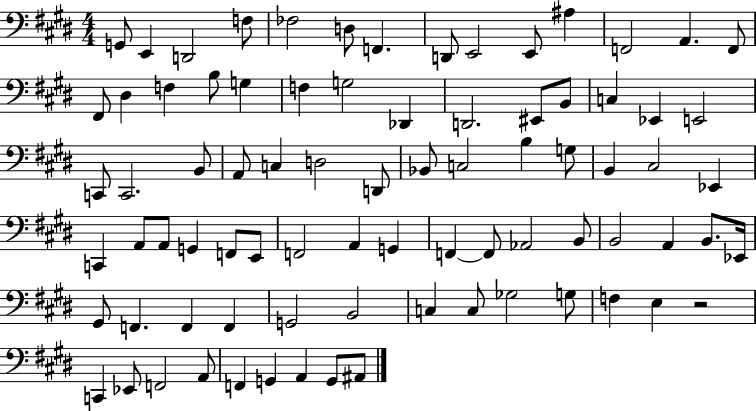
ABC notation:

X:1
T:
M:4/4
L:1/8
K:E clef=bass
=G,, E,,2 =D,,4 =F, | _F,4 =D, =F,,3 | =D,, E,,4 E,, ^A,2 | =F,,4 A,,3 =F,, |
F,, D,2 =F,2 B, =G,2 | =F,2 =G,4 _D,,2 | =D,,6 ^E,, B,, | =C,2 _E,,2 =E,,4 |
=C,, =C,,6 B,, | A,, =C,2 =D,4 =D,, | _B,, =C,4 =B,2 =G, | B,,2 C,4 _E,,2 |
=C,,2 A,, A,, =G,,2 =F,, E,, | =F,,4 A,,2 =G,,2 | =F,,2- =F,, _A,,4 B,, | B,,4 A,,2 B,,3/2 _E,,/2 |
G,, =F,,3 =F,,2 =F,,2 | =G,,4 B,,4 | =C,2 =C, _G,4 =G, | =F,2 E,2 z4 |
=C,,2 _E,, =F,,4 A,, | =F,,2 =G,,2 A,,2 =G,, ^A,, |]